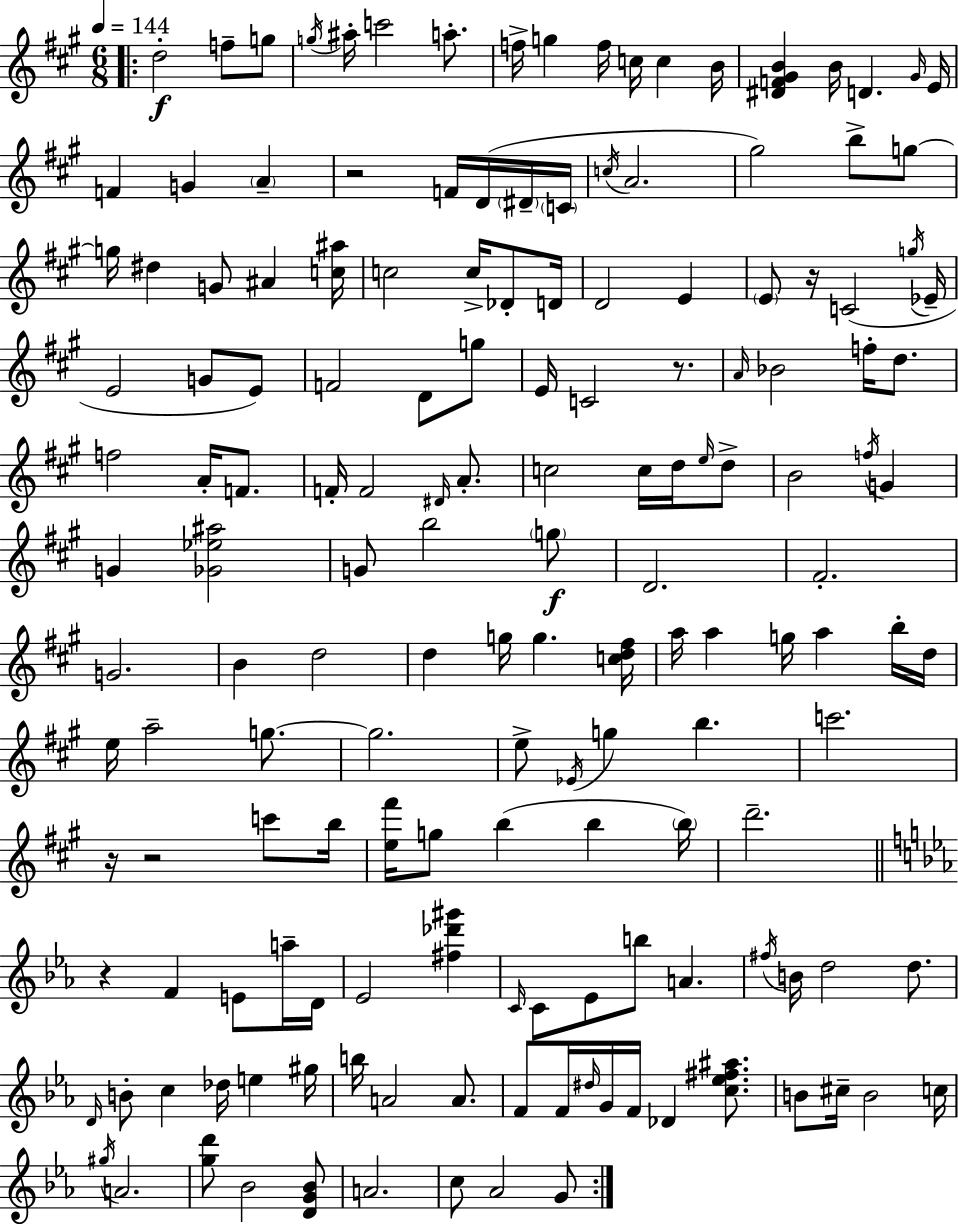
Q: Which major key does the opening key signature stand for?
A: A major